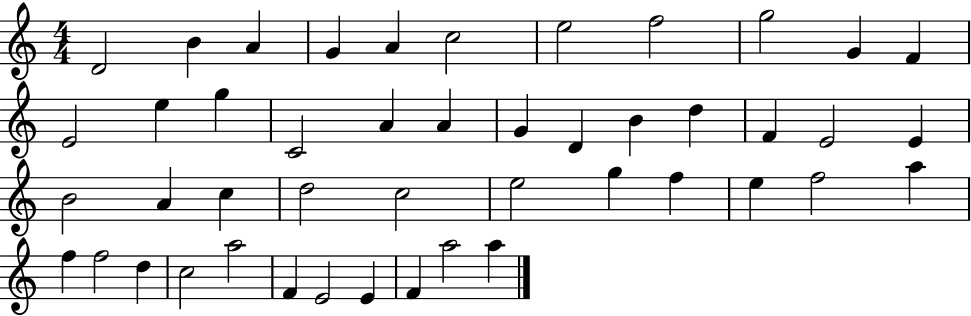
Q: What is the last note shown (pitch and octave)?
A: A5